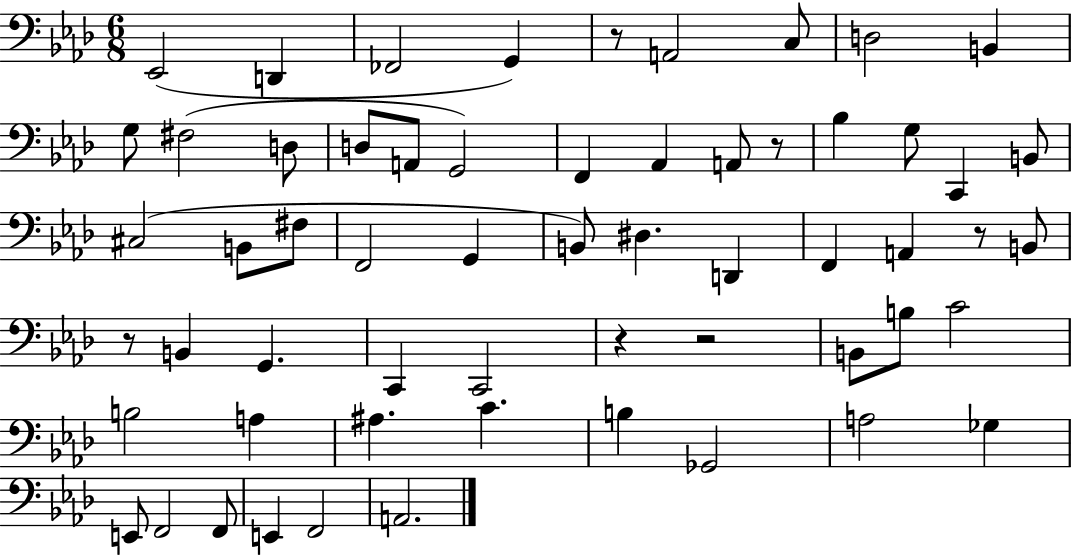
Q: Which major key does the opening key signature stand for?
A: Ab major